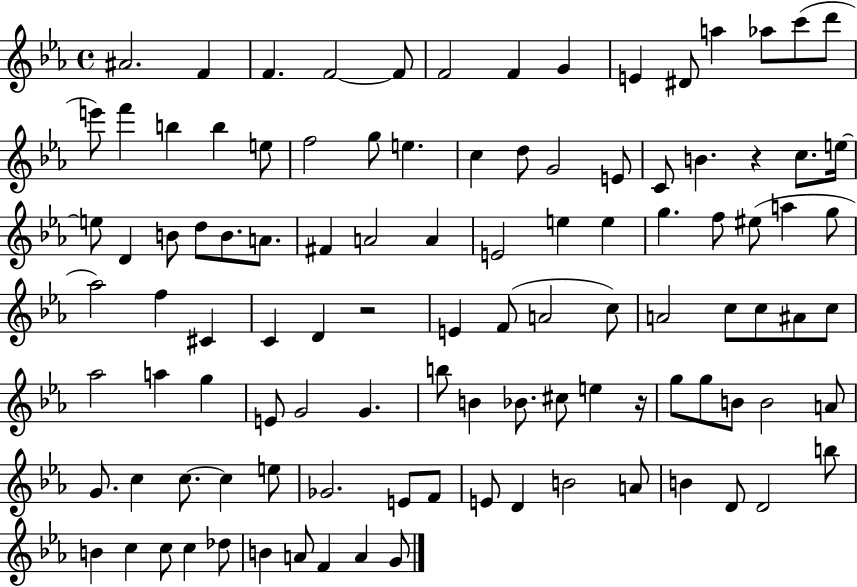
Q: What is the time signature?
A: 4/4